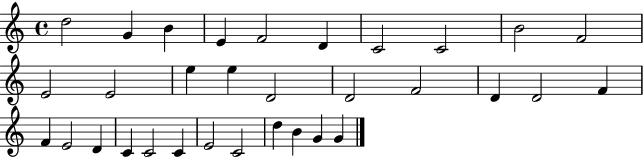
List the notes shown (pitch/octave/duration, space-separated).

D5/h G4/q B4/q E4/q F4/h D4/q C4/h C4/h B4/h F4/h E4/h E4/h E5/q E5/q D4/h D4/h F4/h D4/q D4/h F4/q F4/q E4/h D4/q C4/q C4/h C4/q E4/h C4/h D5/q B4/q G4/q G4/q